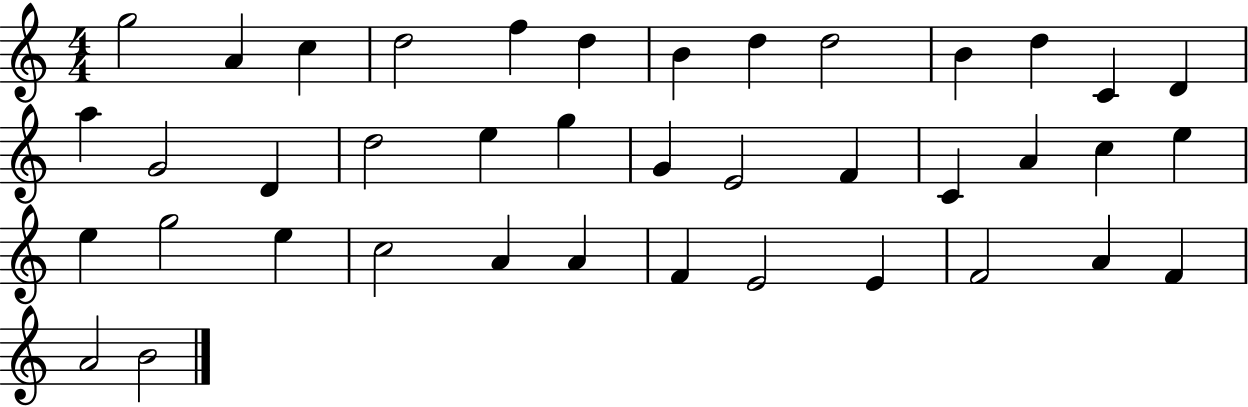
G5/h A4/q C5/q D5/h F5/q D5/q B4/q D5/q D5/h B4/q D5/q C4/q D4/q A5/q G4/h D4/q D5/h E5/q G5/q G4/q E4/h F4/q C4/q A4/q C5/q E5/q E5/q G5/h E5/q C5/h A4/q A4/q F4/q E4/h E4/q F4/h A4/q F4/q A4/h B4/h